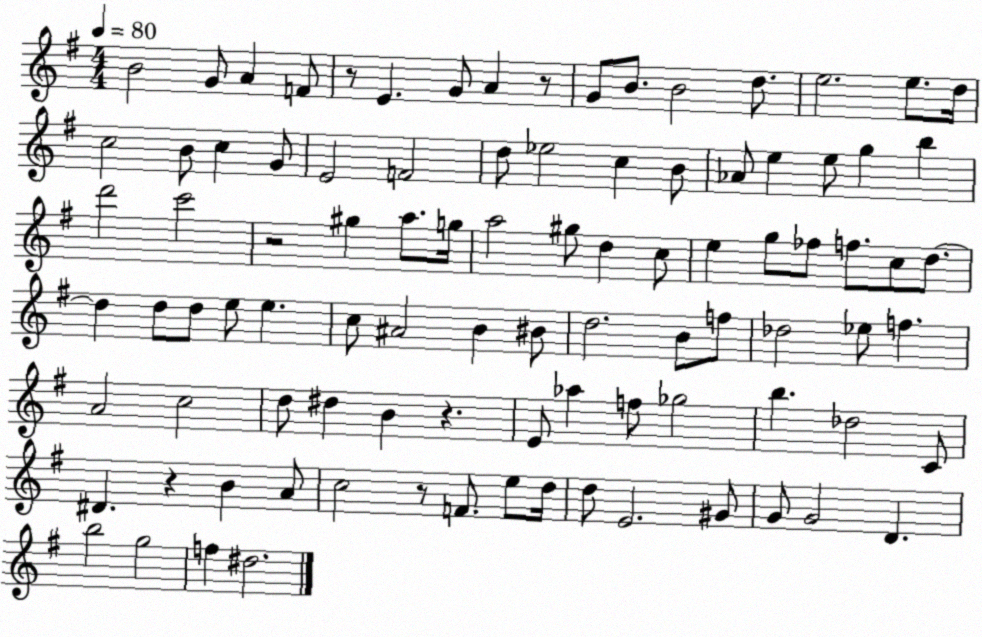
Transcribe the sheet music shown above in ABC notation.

X:1
T:
M:4/4
L:1/8
Q:1/4=80
K:G
B4 G A2 =F | z E3 G A2 z | G B3/2 B4 d3/2 | e6 e3/2 d/2 |
c4 B c2 G | E4 =F4 | d _e4 c2 B | _A e2 e g2 b2 |
d'4 c'4 | z4 ^g2 a3/2 =g/2 | a4 ^g d2 c | e2 g _f =f3/2 c d3/2- |
d2 d d e e3 | c ^A4 B2 ^B | d6 B =f | _d4 _e =f3 |
A4 c4 | d ^d2 B2 z3 | E _a2 =f _g4 | b3 _d4 C |
^D3 z2 B2 A | c4 z =F3/2 e d/2 | d E6 ^G | G G4 D3 |
b4 g4 | =f2 ^d6 |]